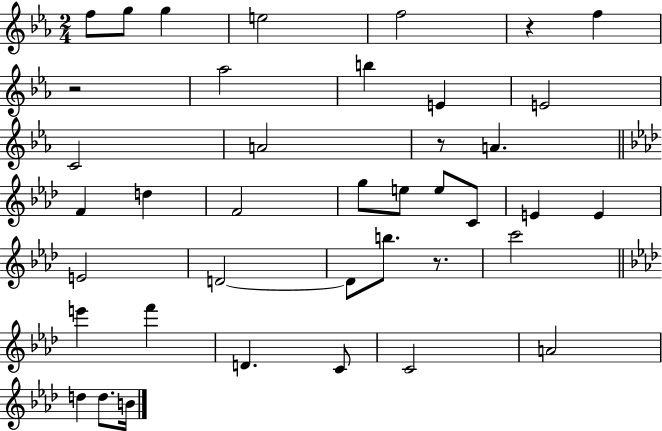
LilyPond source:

{
  \clef treble
  \numericTimeSignature
  \time 2/4
  \key ees \major
  f''8 g''8 g''4 | e''2 | f''2 | r4 f''4 | \break r2 | aes''2 | b''4 e'4 | e'2 | \break c'2 | a'2 | r8 a'4. | \bar "||" \break \key aes \major f'4 d''4 | f'2 | g''8 e''8 e''8 c'8 | e'4 e'4 | \break e'2 | d'2~ | d'8 b''8. r8. | c'''2 | \break \bar "||" \break \key f \minor e'''4 f'''4 | d'4. c'8 | c'2 | a'2 | \break d''4 d''8. b'16 | \bar "|."
}